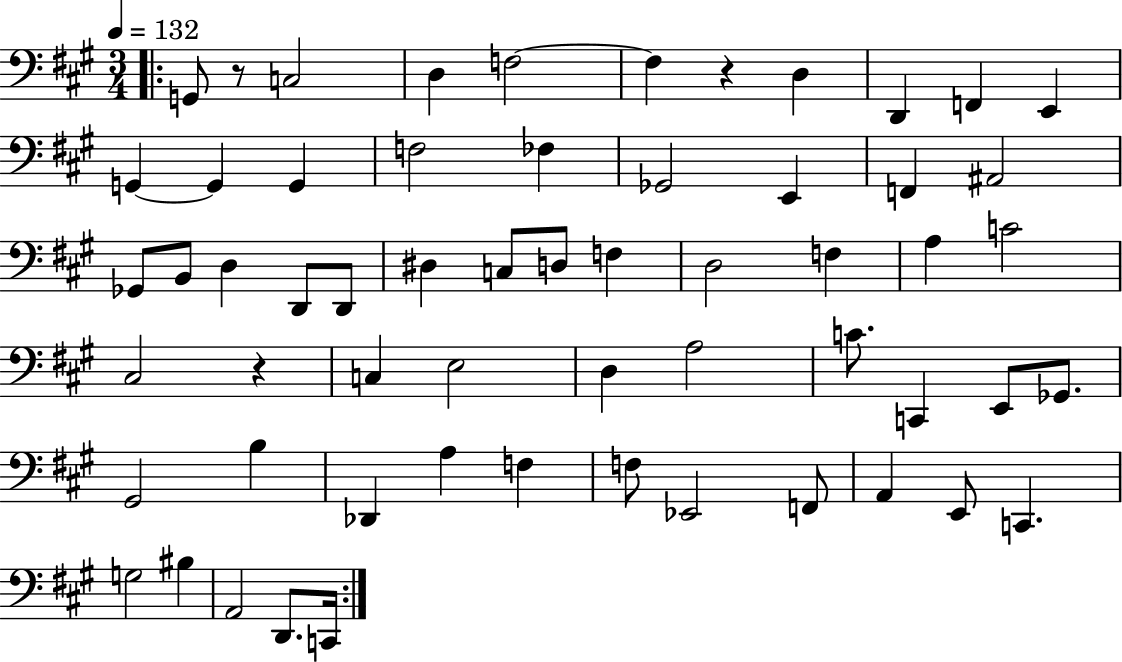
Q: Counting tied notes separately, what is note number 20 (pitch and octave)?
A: B2